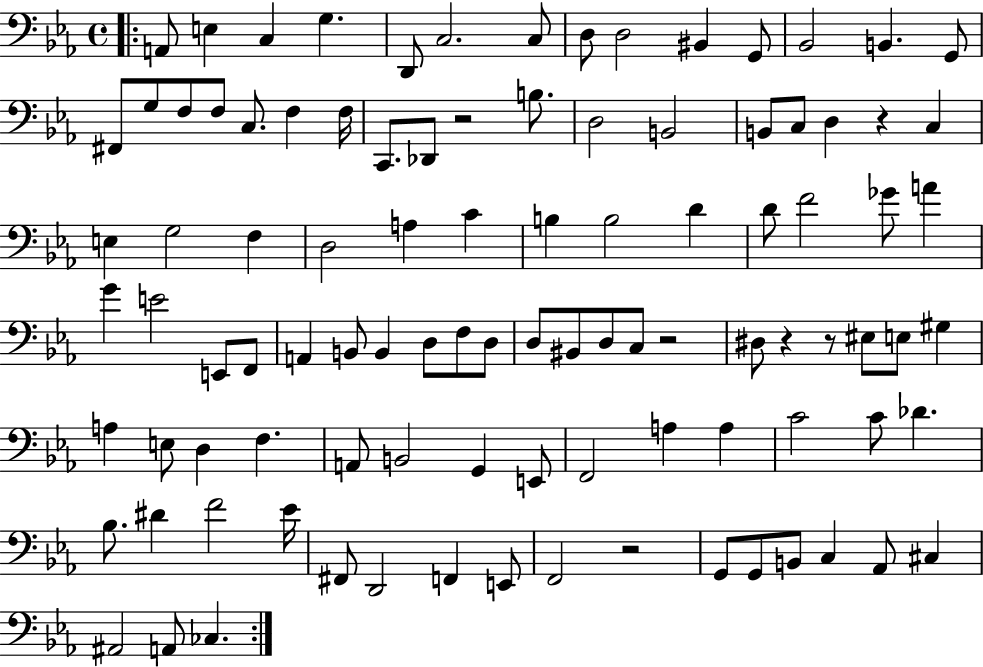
X:1
T:
M:C
L:1/8
K:Eb clef=bass
|: =A,, =E,2 C,2 G,3 | D,, C,6 C, | D, D,4 ^B,,2 G,, | B,,4 =B,,3 G,, |
^F,, G, =F, =F, C,3/2 =F,2 =F,/2 | C,,3/2 _D,, z4 =B,3/2 | D,4 =B,,4 | =B,, C, D,2 z2 C,2 |
=E,2 G,4 F,2 | D,4 =A,2 C2 | =B,2 =B,4 D2 | D F4 _G =A2 |
G2 =E4 =E,, F,, | =A,,2 =B,, =B,,2 D, F, D, | D, ^B,, D, C, z4 | ^D, z2 z ^E, =E, ^G,2 |
=A,2 =E, D,2 F,3 | =A,, =B,,4 G,,2 =E,, | F,,4 =A,2 =A,2 | C4 C _D3 |
B,3/2 ^D2 F4 E/2 | ^F,, D,,4 =F,,2 =E,, | F,,4 z4 | G,, G,, =B,, C,2 A,, ^C,2 |
^A,,4 =A,, _C,3 :|